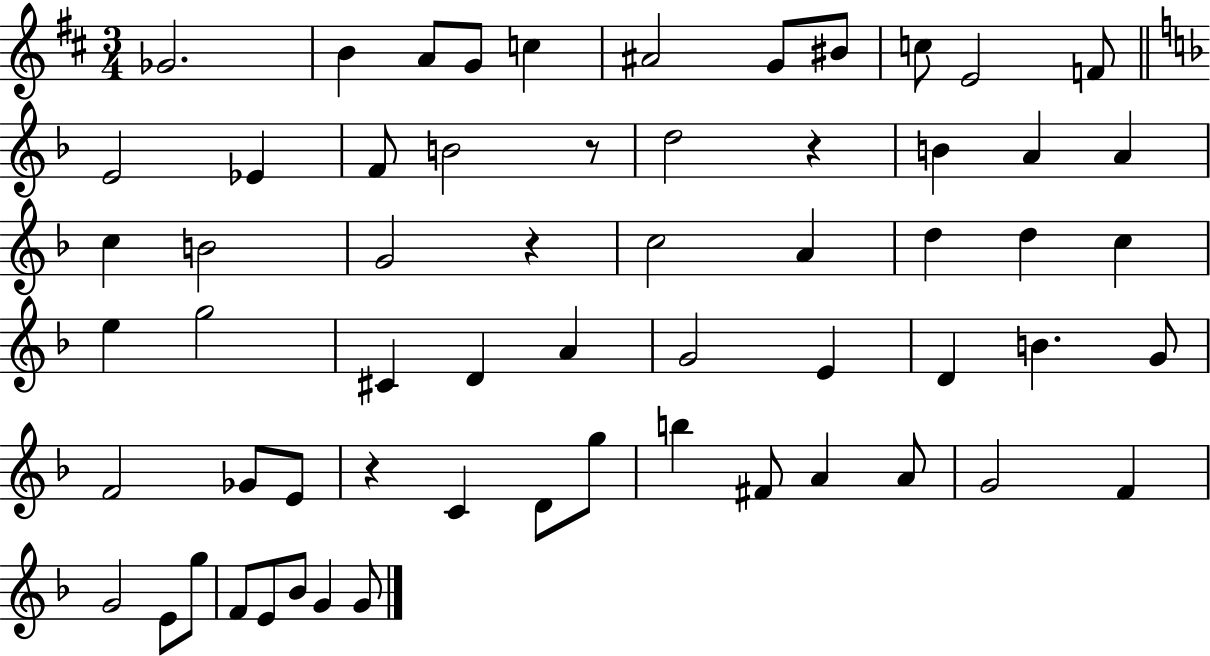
X:1
T:
M:3/4
L:1/8
K:D
_G6 | B2 A G =c2 | ^A4 G ^B | =c E4 =F ||
K:Dm
E4 _E2 | F =B4 z | d4 z2 | =B2 A2 A2 |
c2 =B4 | G4 z2 | c4 A2 | d2 d2 c2 |
e2 g4 | ^C2 D2 A2 | G4 E2 | D2 =B3 G |
F4 _G E | z2 C2 D g | =b2 ^F A2 A | G4 F2 |
G4 E g | F E B G2 G |]